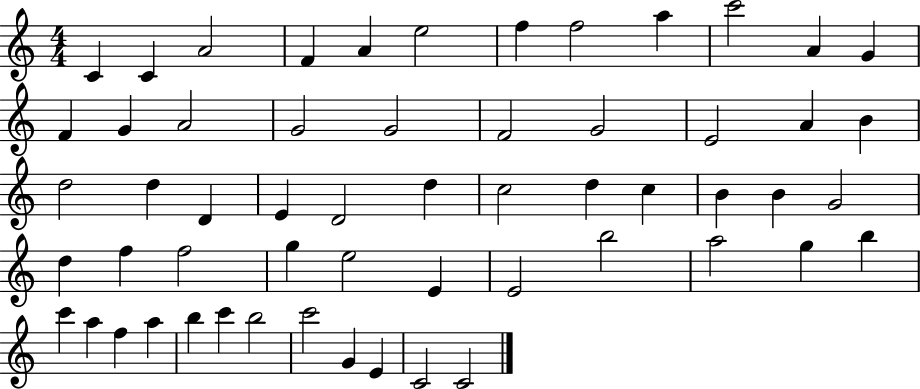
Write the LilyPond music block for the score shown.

{
  \clef treble
  \numericTimeSignature
  \time 4/4
  \key c \major
  c'4 c'4 a'2 | f'4 a'4 e''2 | f''4 f''2 a''4 | c'''2 a'4 g'4 | \break f'4 g'4 a'2 | g'2 g'2 | f'2 g'2 | e'2 a'4 b'4 | \break d''2 d''4 d'4 | e'4 d'2 d''4 | c''2 d''4 c''4 | b'4 b'4 g'2 | \break d''4 f''4 f''2 | g''4 e''2 e'4 | e'2 b''2 | a''2 g''4 b''4 | \break c'''4 a''4 f''4 a''4 | b''4 c'''4 b''2 | c'''2 g'4 e'4 | c'2 c'2 | \break \bar "|."
}